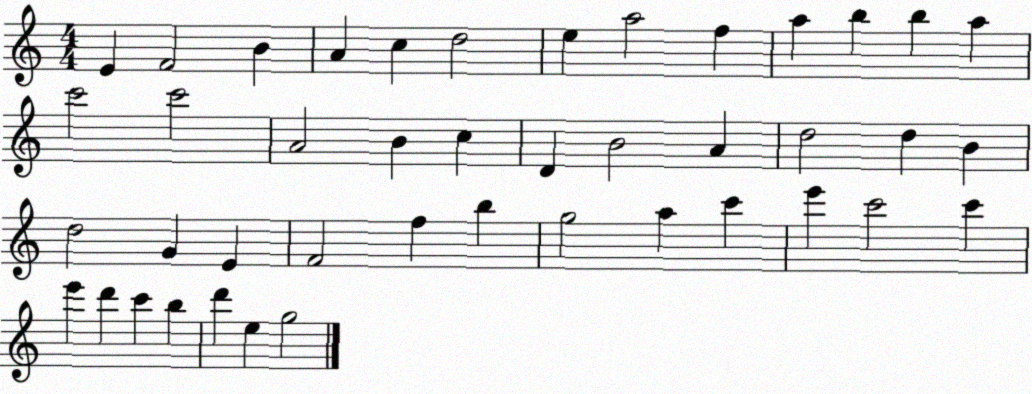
X:1
T:
M:4/4
L:1/8
K:C
E2 F4 B2 | A2 c2 d4 | e2 a4 f2 | a2 b2 b2 a2 |
c'4 c'4 | A4 B2 c2 | D2 B4 A2 | d4 d2 B2 |
d4 G2 E2 | F4 f2 b2 | g4 a2 c'2 | e'2 c'4 c'2 |
e'2 d'2 c'2 b2 | d'2 e2 g4 |]